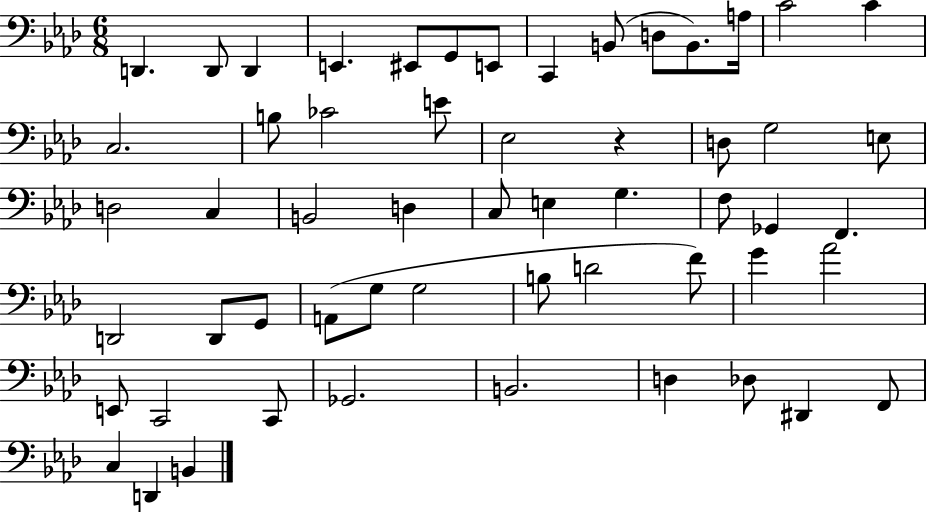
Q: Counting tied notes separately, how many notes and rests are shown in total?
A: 56